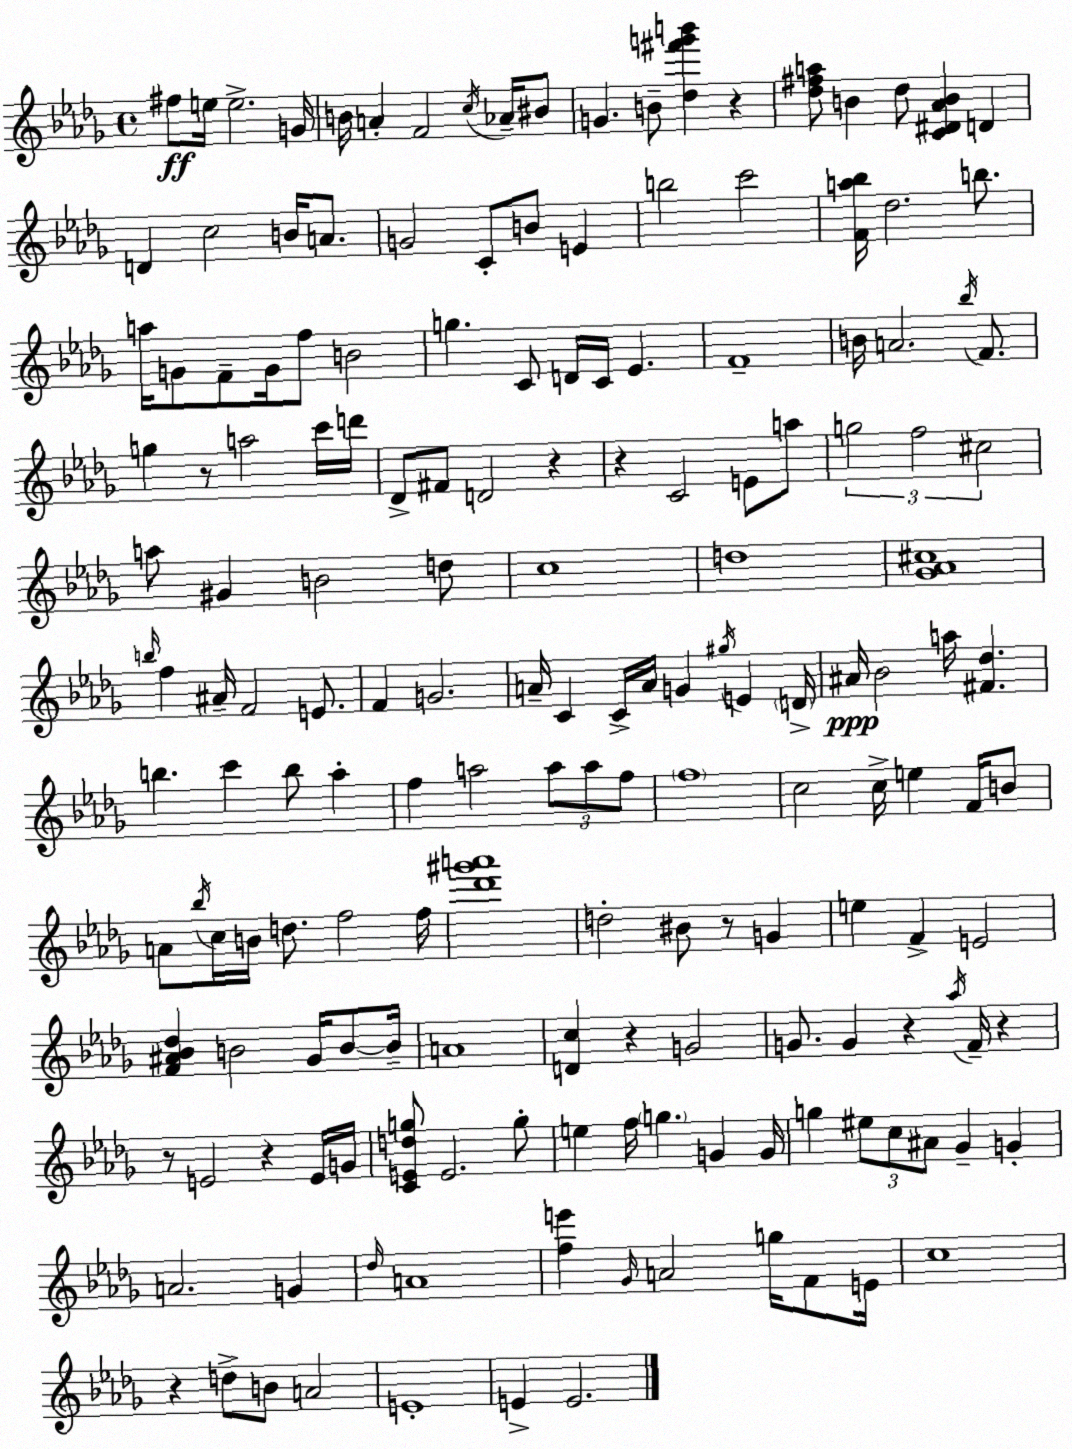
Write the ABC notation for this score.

X:1
T:
M:C
L:1/8
K:Bbm
!ff!^f =e/2 !accent!=e6 =G/2 | =B/2 .=A2 F4 {/c/2} !tenuto!_A/2 ^B | =G3 !tenuto!=B [d^f'=g'=b']2 z2 | [d^f=a] =B2 d [C^D_A=B]2 =D2 |
=D2 c4 =B/2 =A3/2 | =G4 .C =B =E2 | =b4 c'4 | [F=ab]/2 d6 =b3/2 |
=a/2 =G !tenuto!F =G/2 f =B4 | =g3 C =D/2 C/2 E3 | !tenuto!F8 | =B/2 =A6 {/_b/2} F3/2 |
=g2 z =a4 c'/2 =d'/2 | !accent!D ^F =D4 z2 | z2 C4 =E =a | (3=g4 f4 ^c4 |
=a ^G2 =B4 =d | c8 | =d8 | [GA^c]8 |
{=b/2} f2 !tenuto!^A/2 F4 =E3/2 | F2 =G6 | !tenuto!=A/2 C2 !accent!C/2 =A/2 =G2 {/^g/2} =E2 !accent!=D/2 | !ppp!^A/2 B4 =a/2 [^Fd]3 |
=b3 c'2 =b .a2 | f2 =a4 (3=a =a f | f8 | c4 !accent!c/2 =e2 F/2 =B |
=A {/b/2} c/2 =B/2 =d3/2 f4 f/2 | [d'^g'=a']8 | .=d4 ^B z =G2 | =e2 !accent!F2 =E4 |
[F^ABd]2 =B4 G/2 =B- !tenuto!=B/2 | =A8 | [=Dc]2 z2 =G4 | =G3/2 =G2 z2 {/a/2} !tenuto!F/2 z2 |
z =E4 z2 =E/2 =G/2 | [C=E=d=g] =E6 .=g | =e2 f/2 =g3 =G2 =G/2 | =g2 (3^e c ^A !tenuto!_G2 .=G2 |
=A6 =G2 | {d/2} =A8 | [f=e']2 {G/2} =A4 =g/2 F =E/2 | c8 |
z2 !accent!=d =B =A4 | .=E8 | !accent!=E2 =E6 |]